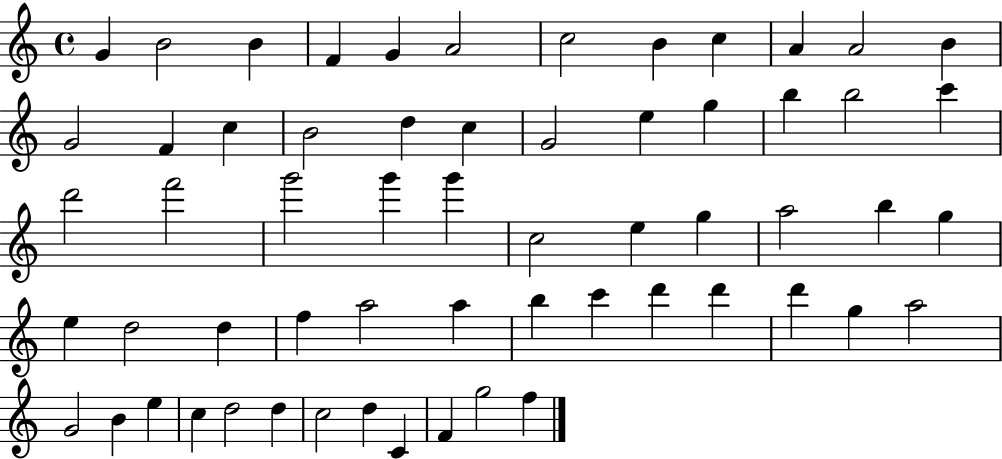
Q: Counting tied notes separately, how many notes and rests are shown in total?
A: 60